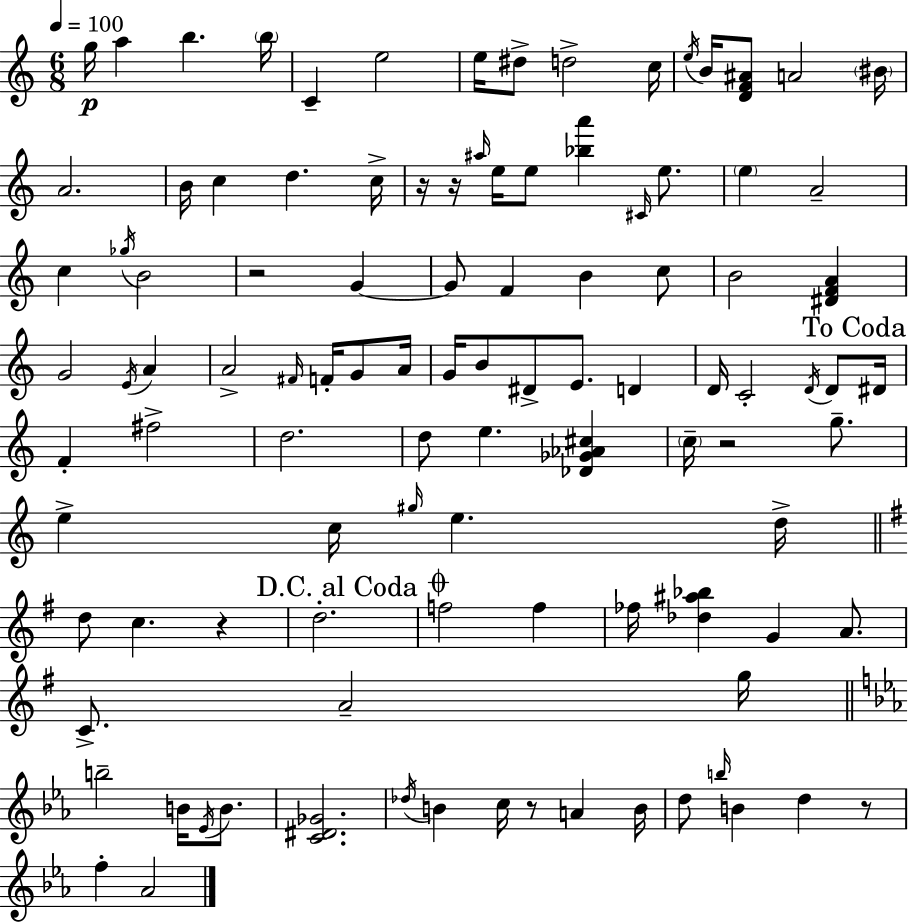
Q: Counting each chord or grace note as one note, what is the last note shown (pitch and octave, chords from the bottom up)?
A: Ab4